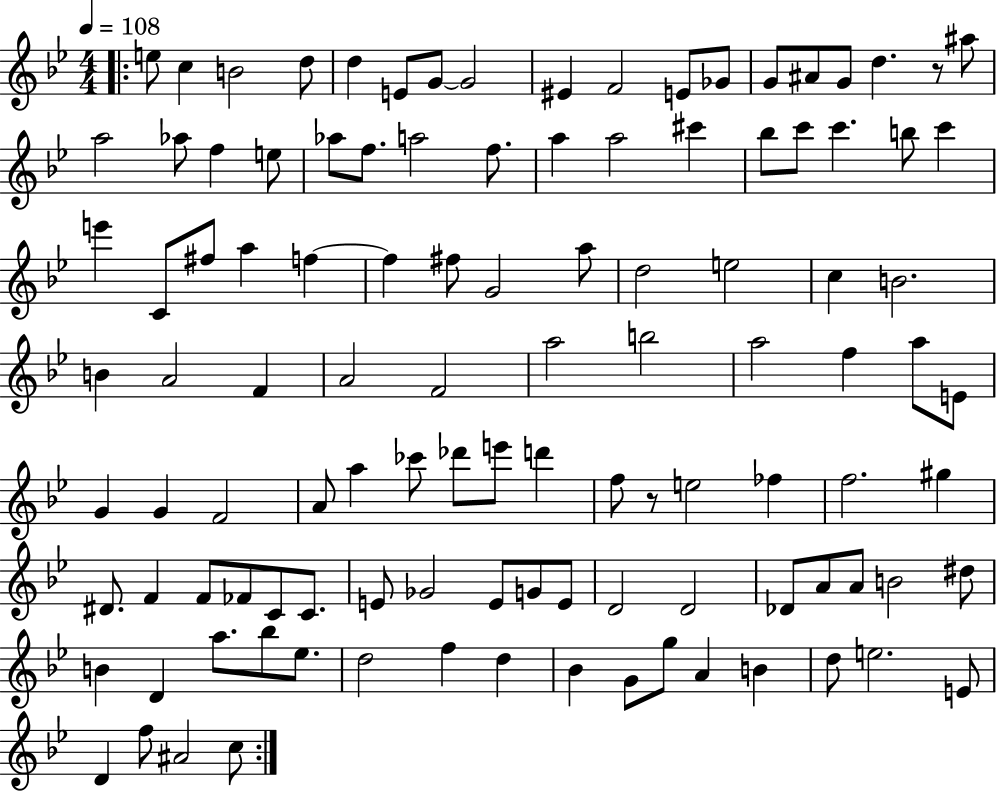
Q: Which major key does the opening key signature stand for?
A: Bb major